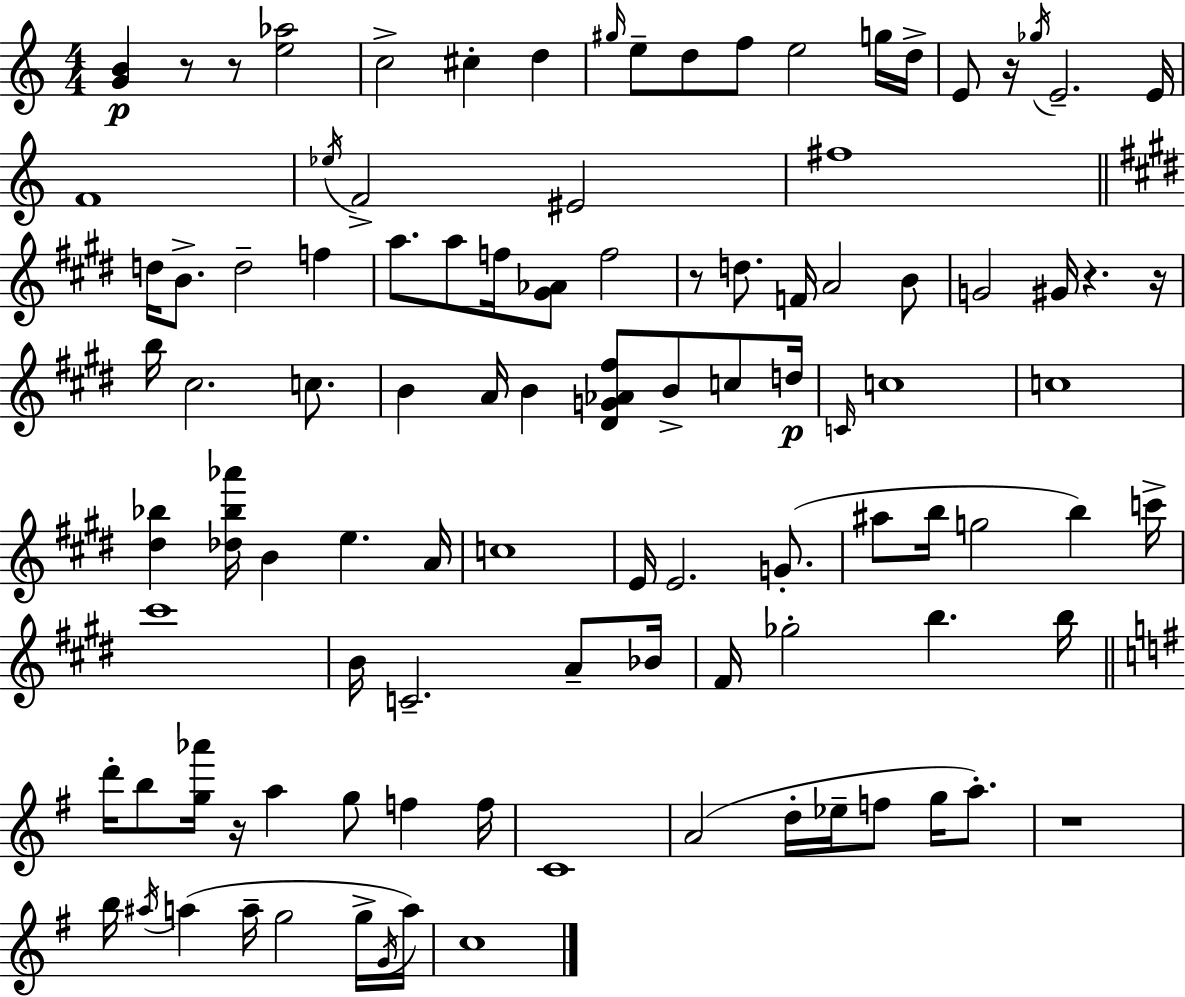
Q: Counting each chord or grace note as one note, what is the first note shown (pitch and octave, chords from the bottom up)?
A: [G4,B4]